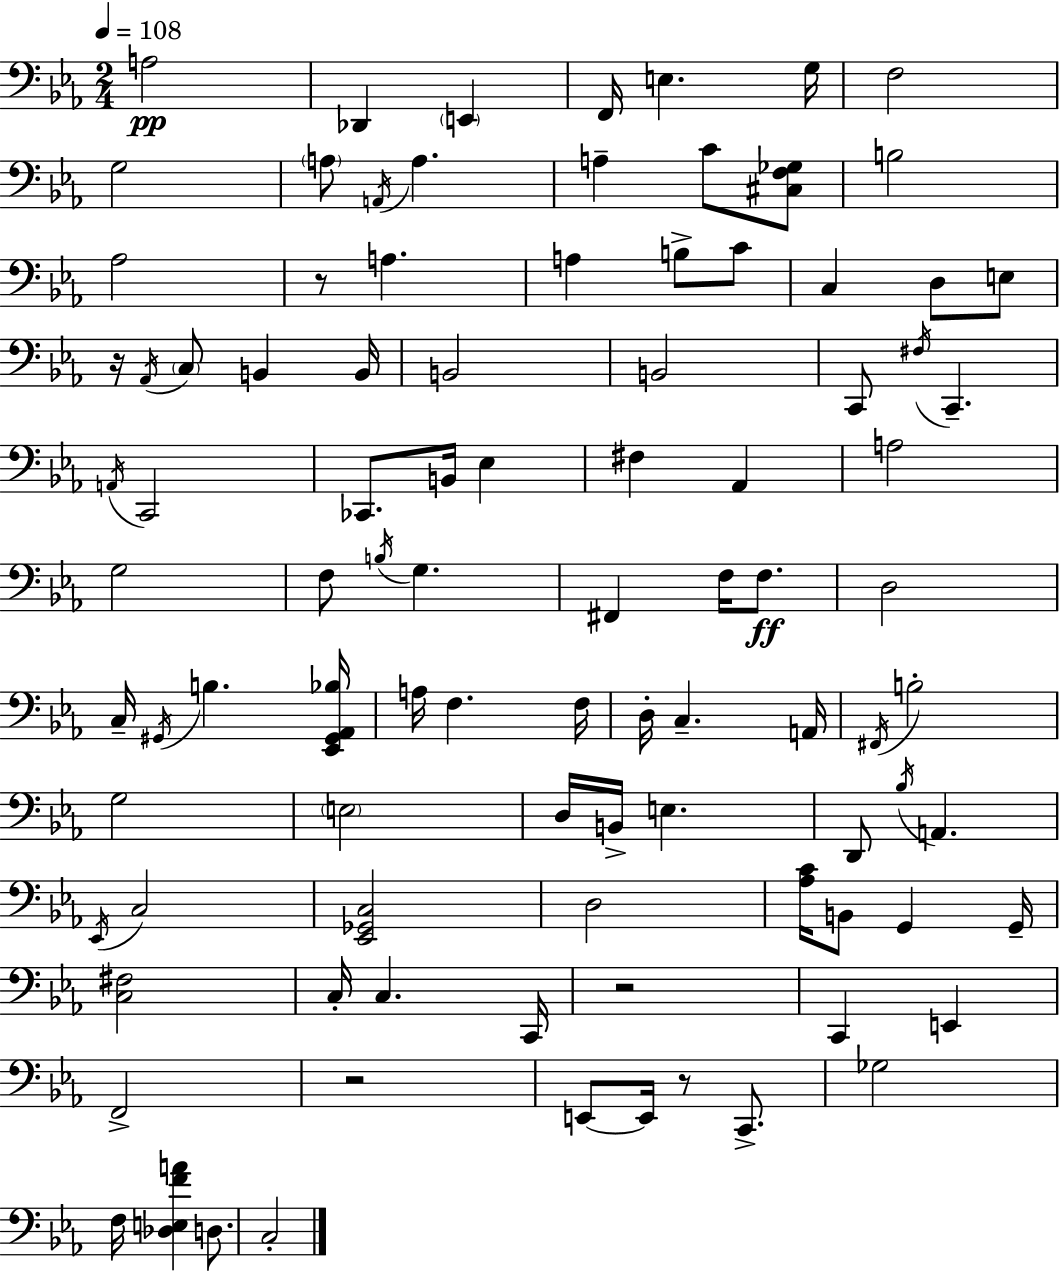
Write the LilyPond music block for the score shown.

{
  \clef bass
  \numericTimeSignature
  \time 2/4
  \key ees \major
  \tempo 4 = 108
  a2\pp | des,4 \parenthesize e,4 | f,16 e4. g16 | f2 | \break g2 | \parenthesize a8 \acciaccatura { a,16 } a4. | a4-- c'8 <cis f ges>8 | b2 | \break aes2 | r8 a4. | a4 b8-> c'8 | c4 d8 e8 | \break r16 \acciaccatura { aes,16 } \parenthesize c8 b,4 b,16 | b,2 | b,2 | c,8 \acciaccatura { fis16 } c,4.-- | \break \acciaccatura { a,16 } c,2 | ces,8. b,16 ees4 | fis4 aes,4 | a2 | \break g2 | f8 \acciaccatura { b16 } g4. | fis,4 f16 f8.\ff | d2 | \break c16-- \acciaccatura { gis,16 } b4. <ees, gis, aes, bes>16 | a16 f4. f16 | d16-. c4.-- a,16 | \acciaccatura { fis,16 } b2-. | \break g2 | \parenthesize e2 | d16 b,16-> e4. | d,8 \acciaccatura { bes16 } a,4. | \break \acciaccatura { ees,16 } c2 | <ees, ges, c>2 | d2 | <aes c'>16 b,8 g,4 g,16-- | \break <c fis>2 | c16-. c4. c,16 | r2 | c,4 e,4 | \break f,2-> | r2 | e,8~ e,16 r8 c,8.-> | ges2 | \break f16 <des e f' a'>4 d8. | c2-. | \bar "|."
}